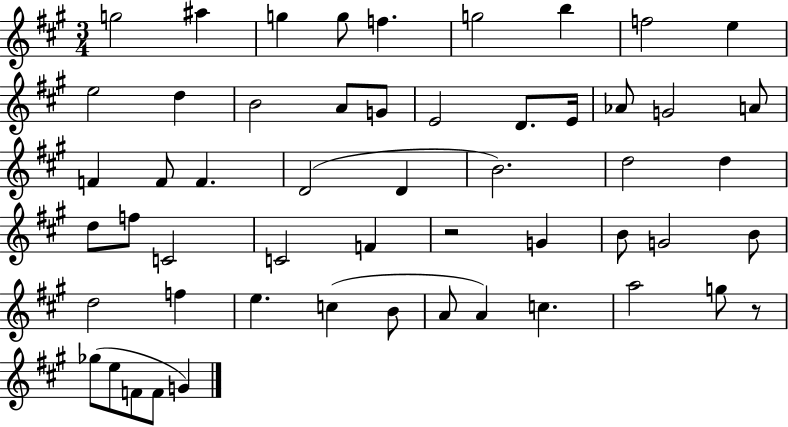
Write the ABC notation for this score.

X:1
T:
M:3/4
L:1/8
K:A
=g4 ^a2 | =g2 =g =f3 | =g4 b2 | =f4 e2 |
e4 d2 | B4 A =G | E4 D3/2 E/2 | _A =G4 =A |
=F2 =F =F3 | (D4 D2 | B6) | d4 d2 |
d =f =C4 | =C4 =F2 | z4 =G2 | B =G4 B |
d4 =f2 | e3 (=c2 B | A A2) =c3 | a4 =g z |
(_g e =F =F =G2) |]